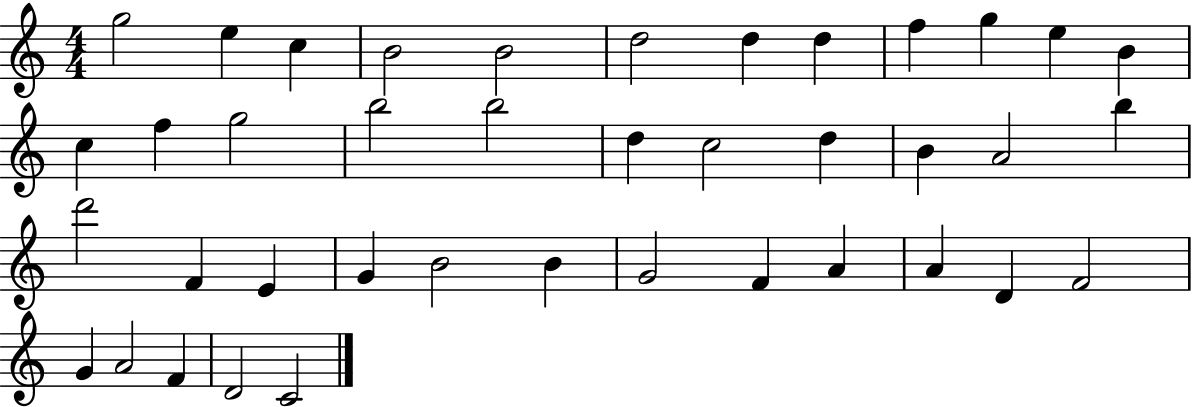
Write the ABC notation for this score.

X:1
T:
M:4/4
L:1/8
K:C
g4 e2 c2 | B4 B4 | d4 d2 d2 | f2 g2 e2 B2 |
c2 f2 g4 | b4 b4 | d2 c4 d2 | B2 A4 b2 |
d'4 F2 E2 | G2 B4 B2 | G4 F2 A2 | A2 D2 F4 |
G2 A4 F2 | D4 C4 |]